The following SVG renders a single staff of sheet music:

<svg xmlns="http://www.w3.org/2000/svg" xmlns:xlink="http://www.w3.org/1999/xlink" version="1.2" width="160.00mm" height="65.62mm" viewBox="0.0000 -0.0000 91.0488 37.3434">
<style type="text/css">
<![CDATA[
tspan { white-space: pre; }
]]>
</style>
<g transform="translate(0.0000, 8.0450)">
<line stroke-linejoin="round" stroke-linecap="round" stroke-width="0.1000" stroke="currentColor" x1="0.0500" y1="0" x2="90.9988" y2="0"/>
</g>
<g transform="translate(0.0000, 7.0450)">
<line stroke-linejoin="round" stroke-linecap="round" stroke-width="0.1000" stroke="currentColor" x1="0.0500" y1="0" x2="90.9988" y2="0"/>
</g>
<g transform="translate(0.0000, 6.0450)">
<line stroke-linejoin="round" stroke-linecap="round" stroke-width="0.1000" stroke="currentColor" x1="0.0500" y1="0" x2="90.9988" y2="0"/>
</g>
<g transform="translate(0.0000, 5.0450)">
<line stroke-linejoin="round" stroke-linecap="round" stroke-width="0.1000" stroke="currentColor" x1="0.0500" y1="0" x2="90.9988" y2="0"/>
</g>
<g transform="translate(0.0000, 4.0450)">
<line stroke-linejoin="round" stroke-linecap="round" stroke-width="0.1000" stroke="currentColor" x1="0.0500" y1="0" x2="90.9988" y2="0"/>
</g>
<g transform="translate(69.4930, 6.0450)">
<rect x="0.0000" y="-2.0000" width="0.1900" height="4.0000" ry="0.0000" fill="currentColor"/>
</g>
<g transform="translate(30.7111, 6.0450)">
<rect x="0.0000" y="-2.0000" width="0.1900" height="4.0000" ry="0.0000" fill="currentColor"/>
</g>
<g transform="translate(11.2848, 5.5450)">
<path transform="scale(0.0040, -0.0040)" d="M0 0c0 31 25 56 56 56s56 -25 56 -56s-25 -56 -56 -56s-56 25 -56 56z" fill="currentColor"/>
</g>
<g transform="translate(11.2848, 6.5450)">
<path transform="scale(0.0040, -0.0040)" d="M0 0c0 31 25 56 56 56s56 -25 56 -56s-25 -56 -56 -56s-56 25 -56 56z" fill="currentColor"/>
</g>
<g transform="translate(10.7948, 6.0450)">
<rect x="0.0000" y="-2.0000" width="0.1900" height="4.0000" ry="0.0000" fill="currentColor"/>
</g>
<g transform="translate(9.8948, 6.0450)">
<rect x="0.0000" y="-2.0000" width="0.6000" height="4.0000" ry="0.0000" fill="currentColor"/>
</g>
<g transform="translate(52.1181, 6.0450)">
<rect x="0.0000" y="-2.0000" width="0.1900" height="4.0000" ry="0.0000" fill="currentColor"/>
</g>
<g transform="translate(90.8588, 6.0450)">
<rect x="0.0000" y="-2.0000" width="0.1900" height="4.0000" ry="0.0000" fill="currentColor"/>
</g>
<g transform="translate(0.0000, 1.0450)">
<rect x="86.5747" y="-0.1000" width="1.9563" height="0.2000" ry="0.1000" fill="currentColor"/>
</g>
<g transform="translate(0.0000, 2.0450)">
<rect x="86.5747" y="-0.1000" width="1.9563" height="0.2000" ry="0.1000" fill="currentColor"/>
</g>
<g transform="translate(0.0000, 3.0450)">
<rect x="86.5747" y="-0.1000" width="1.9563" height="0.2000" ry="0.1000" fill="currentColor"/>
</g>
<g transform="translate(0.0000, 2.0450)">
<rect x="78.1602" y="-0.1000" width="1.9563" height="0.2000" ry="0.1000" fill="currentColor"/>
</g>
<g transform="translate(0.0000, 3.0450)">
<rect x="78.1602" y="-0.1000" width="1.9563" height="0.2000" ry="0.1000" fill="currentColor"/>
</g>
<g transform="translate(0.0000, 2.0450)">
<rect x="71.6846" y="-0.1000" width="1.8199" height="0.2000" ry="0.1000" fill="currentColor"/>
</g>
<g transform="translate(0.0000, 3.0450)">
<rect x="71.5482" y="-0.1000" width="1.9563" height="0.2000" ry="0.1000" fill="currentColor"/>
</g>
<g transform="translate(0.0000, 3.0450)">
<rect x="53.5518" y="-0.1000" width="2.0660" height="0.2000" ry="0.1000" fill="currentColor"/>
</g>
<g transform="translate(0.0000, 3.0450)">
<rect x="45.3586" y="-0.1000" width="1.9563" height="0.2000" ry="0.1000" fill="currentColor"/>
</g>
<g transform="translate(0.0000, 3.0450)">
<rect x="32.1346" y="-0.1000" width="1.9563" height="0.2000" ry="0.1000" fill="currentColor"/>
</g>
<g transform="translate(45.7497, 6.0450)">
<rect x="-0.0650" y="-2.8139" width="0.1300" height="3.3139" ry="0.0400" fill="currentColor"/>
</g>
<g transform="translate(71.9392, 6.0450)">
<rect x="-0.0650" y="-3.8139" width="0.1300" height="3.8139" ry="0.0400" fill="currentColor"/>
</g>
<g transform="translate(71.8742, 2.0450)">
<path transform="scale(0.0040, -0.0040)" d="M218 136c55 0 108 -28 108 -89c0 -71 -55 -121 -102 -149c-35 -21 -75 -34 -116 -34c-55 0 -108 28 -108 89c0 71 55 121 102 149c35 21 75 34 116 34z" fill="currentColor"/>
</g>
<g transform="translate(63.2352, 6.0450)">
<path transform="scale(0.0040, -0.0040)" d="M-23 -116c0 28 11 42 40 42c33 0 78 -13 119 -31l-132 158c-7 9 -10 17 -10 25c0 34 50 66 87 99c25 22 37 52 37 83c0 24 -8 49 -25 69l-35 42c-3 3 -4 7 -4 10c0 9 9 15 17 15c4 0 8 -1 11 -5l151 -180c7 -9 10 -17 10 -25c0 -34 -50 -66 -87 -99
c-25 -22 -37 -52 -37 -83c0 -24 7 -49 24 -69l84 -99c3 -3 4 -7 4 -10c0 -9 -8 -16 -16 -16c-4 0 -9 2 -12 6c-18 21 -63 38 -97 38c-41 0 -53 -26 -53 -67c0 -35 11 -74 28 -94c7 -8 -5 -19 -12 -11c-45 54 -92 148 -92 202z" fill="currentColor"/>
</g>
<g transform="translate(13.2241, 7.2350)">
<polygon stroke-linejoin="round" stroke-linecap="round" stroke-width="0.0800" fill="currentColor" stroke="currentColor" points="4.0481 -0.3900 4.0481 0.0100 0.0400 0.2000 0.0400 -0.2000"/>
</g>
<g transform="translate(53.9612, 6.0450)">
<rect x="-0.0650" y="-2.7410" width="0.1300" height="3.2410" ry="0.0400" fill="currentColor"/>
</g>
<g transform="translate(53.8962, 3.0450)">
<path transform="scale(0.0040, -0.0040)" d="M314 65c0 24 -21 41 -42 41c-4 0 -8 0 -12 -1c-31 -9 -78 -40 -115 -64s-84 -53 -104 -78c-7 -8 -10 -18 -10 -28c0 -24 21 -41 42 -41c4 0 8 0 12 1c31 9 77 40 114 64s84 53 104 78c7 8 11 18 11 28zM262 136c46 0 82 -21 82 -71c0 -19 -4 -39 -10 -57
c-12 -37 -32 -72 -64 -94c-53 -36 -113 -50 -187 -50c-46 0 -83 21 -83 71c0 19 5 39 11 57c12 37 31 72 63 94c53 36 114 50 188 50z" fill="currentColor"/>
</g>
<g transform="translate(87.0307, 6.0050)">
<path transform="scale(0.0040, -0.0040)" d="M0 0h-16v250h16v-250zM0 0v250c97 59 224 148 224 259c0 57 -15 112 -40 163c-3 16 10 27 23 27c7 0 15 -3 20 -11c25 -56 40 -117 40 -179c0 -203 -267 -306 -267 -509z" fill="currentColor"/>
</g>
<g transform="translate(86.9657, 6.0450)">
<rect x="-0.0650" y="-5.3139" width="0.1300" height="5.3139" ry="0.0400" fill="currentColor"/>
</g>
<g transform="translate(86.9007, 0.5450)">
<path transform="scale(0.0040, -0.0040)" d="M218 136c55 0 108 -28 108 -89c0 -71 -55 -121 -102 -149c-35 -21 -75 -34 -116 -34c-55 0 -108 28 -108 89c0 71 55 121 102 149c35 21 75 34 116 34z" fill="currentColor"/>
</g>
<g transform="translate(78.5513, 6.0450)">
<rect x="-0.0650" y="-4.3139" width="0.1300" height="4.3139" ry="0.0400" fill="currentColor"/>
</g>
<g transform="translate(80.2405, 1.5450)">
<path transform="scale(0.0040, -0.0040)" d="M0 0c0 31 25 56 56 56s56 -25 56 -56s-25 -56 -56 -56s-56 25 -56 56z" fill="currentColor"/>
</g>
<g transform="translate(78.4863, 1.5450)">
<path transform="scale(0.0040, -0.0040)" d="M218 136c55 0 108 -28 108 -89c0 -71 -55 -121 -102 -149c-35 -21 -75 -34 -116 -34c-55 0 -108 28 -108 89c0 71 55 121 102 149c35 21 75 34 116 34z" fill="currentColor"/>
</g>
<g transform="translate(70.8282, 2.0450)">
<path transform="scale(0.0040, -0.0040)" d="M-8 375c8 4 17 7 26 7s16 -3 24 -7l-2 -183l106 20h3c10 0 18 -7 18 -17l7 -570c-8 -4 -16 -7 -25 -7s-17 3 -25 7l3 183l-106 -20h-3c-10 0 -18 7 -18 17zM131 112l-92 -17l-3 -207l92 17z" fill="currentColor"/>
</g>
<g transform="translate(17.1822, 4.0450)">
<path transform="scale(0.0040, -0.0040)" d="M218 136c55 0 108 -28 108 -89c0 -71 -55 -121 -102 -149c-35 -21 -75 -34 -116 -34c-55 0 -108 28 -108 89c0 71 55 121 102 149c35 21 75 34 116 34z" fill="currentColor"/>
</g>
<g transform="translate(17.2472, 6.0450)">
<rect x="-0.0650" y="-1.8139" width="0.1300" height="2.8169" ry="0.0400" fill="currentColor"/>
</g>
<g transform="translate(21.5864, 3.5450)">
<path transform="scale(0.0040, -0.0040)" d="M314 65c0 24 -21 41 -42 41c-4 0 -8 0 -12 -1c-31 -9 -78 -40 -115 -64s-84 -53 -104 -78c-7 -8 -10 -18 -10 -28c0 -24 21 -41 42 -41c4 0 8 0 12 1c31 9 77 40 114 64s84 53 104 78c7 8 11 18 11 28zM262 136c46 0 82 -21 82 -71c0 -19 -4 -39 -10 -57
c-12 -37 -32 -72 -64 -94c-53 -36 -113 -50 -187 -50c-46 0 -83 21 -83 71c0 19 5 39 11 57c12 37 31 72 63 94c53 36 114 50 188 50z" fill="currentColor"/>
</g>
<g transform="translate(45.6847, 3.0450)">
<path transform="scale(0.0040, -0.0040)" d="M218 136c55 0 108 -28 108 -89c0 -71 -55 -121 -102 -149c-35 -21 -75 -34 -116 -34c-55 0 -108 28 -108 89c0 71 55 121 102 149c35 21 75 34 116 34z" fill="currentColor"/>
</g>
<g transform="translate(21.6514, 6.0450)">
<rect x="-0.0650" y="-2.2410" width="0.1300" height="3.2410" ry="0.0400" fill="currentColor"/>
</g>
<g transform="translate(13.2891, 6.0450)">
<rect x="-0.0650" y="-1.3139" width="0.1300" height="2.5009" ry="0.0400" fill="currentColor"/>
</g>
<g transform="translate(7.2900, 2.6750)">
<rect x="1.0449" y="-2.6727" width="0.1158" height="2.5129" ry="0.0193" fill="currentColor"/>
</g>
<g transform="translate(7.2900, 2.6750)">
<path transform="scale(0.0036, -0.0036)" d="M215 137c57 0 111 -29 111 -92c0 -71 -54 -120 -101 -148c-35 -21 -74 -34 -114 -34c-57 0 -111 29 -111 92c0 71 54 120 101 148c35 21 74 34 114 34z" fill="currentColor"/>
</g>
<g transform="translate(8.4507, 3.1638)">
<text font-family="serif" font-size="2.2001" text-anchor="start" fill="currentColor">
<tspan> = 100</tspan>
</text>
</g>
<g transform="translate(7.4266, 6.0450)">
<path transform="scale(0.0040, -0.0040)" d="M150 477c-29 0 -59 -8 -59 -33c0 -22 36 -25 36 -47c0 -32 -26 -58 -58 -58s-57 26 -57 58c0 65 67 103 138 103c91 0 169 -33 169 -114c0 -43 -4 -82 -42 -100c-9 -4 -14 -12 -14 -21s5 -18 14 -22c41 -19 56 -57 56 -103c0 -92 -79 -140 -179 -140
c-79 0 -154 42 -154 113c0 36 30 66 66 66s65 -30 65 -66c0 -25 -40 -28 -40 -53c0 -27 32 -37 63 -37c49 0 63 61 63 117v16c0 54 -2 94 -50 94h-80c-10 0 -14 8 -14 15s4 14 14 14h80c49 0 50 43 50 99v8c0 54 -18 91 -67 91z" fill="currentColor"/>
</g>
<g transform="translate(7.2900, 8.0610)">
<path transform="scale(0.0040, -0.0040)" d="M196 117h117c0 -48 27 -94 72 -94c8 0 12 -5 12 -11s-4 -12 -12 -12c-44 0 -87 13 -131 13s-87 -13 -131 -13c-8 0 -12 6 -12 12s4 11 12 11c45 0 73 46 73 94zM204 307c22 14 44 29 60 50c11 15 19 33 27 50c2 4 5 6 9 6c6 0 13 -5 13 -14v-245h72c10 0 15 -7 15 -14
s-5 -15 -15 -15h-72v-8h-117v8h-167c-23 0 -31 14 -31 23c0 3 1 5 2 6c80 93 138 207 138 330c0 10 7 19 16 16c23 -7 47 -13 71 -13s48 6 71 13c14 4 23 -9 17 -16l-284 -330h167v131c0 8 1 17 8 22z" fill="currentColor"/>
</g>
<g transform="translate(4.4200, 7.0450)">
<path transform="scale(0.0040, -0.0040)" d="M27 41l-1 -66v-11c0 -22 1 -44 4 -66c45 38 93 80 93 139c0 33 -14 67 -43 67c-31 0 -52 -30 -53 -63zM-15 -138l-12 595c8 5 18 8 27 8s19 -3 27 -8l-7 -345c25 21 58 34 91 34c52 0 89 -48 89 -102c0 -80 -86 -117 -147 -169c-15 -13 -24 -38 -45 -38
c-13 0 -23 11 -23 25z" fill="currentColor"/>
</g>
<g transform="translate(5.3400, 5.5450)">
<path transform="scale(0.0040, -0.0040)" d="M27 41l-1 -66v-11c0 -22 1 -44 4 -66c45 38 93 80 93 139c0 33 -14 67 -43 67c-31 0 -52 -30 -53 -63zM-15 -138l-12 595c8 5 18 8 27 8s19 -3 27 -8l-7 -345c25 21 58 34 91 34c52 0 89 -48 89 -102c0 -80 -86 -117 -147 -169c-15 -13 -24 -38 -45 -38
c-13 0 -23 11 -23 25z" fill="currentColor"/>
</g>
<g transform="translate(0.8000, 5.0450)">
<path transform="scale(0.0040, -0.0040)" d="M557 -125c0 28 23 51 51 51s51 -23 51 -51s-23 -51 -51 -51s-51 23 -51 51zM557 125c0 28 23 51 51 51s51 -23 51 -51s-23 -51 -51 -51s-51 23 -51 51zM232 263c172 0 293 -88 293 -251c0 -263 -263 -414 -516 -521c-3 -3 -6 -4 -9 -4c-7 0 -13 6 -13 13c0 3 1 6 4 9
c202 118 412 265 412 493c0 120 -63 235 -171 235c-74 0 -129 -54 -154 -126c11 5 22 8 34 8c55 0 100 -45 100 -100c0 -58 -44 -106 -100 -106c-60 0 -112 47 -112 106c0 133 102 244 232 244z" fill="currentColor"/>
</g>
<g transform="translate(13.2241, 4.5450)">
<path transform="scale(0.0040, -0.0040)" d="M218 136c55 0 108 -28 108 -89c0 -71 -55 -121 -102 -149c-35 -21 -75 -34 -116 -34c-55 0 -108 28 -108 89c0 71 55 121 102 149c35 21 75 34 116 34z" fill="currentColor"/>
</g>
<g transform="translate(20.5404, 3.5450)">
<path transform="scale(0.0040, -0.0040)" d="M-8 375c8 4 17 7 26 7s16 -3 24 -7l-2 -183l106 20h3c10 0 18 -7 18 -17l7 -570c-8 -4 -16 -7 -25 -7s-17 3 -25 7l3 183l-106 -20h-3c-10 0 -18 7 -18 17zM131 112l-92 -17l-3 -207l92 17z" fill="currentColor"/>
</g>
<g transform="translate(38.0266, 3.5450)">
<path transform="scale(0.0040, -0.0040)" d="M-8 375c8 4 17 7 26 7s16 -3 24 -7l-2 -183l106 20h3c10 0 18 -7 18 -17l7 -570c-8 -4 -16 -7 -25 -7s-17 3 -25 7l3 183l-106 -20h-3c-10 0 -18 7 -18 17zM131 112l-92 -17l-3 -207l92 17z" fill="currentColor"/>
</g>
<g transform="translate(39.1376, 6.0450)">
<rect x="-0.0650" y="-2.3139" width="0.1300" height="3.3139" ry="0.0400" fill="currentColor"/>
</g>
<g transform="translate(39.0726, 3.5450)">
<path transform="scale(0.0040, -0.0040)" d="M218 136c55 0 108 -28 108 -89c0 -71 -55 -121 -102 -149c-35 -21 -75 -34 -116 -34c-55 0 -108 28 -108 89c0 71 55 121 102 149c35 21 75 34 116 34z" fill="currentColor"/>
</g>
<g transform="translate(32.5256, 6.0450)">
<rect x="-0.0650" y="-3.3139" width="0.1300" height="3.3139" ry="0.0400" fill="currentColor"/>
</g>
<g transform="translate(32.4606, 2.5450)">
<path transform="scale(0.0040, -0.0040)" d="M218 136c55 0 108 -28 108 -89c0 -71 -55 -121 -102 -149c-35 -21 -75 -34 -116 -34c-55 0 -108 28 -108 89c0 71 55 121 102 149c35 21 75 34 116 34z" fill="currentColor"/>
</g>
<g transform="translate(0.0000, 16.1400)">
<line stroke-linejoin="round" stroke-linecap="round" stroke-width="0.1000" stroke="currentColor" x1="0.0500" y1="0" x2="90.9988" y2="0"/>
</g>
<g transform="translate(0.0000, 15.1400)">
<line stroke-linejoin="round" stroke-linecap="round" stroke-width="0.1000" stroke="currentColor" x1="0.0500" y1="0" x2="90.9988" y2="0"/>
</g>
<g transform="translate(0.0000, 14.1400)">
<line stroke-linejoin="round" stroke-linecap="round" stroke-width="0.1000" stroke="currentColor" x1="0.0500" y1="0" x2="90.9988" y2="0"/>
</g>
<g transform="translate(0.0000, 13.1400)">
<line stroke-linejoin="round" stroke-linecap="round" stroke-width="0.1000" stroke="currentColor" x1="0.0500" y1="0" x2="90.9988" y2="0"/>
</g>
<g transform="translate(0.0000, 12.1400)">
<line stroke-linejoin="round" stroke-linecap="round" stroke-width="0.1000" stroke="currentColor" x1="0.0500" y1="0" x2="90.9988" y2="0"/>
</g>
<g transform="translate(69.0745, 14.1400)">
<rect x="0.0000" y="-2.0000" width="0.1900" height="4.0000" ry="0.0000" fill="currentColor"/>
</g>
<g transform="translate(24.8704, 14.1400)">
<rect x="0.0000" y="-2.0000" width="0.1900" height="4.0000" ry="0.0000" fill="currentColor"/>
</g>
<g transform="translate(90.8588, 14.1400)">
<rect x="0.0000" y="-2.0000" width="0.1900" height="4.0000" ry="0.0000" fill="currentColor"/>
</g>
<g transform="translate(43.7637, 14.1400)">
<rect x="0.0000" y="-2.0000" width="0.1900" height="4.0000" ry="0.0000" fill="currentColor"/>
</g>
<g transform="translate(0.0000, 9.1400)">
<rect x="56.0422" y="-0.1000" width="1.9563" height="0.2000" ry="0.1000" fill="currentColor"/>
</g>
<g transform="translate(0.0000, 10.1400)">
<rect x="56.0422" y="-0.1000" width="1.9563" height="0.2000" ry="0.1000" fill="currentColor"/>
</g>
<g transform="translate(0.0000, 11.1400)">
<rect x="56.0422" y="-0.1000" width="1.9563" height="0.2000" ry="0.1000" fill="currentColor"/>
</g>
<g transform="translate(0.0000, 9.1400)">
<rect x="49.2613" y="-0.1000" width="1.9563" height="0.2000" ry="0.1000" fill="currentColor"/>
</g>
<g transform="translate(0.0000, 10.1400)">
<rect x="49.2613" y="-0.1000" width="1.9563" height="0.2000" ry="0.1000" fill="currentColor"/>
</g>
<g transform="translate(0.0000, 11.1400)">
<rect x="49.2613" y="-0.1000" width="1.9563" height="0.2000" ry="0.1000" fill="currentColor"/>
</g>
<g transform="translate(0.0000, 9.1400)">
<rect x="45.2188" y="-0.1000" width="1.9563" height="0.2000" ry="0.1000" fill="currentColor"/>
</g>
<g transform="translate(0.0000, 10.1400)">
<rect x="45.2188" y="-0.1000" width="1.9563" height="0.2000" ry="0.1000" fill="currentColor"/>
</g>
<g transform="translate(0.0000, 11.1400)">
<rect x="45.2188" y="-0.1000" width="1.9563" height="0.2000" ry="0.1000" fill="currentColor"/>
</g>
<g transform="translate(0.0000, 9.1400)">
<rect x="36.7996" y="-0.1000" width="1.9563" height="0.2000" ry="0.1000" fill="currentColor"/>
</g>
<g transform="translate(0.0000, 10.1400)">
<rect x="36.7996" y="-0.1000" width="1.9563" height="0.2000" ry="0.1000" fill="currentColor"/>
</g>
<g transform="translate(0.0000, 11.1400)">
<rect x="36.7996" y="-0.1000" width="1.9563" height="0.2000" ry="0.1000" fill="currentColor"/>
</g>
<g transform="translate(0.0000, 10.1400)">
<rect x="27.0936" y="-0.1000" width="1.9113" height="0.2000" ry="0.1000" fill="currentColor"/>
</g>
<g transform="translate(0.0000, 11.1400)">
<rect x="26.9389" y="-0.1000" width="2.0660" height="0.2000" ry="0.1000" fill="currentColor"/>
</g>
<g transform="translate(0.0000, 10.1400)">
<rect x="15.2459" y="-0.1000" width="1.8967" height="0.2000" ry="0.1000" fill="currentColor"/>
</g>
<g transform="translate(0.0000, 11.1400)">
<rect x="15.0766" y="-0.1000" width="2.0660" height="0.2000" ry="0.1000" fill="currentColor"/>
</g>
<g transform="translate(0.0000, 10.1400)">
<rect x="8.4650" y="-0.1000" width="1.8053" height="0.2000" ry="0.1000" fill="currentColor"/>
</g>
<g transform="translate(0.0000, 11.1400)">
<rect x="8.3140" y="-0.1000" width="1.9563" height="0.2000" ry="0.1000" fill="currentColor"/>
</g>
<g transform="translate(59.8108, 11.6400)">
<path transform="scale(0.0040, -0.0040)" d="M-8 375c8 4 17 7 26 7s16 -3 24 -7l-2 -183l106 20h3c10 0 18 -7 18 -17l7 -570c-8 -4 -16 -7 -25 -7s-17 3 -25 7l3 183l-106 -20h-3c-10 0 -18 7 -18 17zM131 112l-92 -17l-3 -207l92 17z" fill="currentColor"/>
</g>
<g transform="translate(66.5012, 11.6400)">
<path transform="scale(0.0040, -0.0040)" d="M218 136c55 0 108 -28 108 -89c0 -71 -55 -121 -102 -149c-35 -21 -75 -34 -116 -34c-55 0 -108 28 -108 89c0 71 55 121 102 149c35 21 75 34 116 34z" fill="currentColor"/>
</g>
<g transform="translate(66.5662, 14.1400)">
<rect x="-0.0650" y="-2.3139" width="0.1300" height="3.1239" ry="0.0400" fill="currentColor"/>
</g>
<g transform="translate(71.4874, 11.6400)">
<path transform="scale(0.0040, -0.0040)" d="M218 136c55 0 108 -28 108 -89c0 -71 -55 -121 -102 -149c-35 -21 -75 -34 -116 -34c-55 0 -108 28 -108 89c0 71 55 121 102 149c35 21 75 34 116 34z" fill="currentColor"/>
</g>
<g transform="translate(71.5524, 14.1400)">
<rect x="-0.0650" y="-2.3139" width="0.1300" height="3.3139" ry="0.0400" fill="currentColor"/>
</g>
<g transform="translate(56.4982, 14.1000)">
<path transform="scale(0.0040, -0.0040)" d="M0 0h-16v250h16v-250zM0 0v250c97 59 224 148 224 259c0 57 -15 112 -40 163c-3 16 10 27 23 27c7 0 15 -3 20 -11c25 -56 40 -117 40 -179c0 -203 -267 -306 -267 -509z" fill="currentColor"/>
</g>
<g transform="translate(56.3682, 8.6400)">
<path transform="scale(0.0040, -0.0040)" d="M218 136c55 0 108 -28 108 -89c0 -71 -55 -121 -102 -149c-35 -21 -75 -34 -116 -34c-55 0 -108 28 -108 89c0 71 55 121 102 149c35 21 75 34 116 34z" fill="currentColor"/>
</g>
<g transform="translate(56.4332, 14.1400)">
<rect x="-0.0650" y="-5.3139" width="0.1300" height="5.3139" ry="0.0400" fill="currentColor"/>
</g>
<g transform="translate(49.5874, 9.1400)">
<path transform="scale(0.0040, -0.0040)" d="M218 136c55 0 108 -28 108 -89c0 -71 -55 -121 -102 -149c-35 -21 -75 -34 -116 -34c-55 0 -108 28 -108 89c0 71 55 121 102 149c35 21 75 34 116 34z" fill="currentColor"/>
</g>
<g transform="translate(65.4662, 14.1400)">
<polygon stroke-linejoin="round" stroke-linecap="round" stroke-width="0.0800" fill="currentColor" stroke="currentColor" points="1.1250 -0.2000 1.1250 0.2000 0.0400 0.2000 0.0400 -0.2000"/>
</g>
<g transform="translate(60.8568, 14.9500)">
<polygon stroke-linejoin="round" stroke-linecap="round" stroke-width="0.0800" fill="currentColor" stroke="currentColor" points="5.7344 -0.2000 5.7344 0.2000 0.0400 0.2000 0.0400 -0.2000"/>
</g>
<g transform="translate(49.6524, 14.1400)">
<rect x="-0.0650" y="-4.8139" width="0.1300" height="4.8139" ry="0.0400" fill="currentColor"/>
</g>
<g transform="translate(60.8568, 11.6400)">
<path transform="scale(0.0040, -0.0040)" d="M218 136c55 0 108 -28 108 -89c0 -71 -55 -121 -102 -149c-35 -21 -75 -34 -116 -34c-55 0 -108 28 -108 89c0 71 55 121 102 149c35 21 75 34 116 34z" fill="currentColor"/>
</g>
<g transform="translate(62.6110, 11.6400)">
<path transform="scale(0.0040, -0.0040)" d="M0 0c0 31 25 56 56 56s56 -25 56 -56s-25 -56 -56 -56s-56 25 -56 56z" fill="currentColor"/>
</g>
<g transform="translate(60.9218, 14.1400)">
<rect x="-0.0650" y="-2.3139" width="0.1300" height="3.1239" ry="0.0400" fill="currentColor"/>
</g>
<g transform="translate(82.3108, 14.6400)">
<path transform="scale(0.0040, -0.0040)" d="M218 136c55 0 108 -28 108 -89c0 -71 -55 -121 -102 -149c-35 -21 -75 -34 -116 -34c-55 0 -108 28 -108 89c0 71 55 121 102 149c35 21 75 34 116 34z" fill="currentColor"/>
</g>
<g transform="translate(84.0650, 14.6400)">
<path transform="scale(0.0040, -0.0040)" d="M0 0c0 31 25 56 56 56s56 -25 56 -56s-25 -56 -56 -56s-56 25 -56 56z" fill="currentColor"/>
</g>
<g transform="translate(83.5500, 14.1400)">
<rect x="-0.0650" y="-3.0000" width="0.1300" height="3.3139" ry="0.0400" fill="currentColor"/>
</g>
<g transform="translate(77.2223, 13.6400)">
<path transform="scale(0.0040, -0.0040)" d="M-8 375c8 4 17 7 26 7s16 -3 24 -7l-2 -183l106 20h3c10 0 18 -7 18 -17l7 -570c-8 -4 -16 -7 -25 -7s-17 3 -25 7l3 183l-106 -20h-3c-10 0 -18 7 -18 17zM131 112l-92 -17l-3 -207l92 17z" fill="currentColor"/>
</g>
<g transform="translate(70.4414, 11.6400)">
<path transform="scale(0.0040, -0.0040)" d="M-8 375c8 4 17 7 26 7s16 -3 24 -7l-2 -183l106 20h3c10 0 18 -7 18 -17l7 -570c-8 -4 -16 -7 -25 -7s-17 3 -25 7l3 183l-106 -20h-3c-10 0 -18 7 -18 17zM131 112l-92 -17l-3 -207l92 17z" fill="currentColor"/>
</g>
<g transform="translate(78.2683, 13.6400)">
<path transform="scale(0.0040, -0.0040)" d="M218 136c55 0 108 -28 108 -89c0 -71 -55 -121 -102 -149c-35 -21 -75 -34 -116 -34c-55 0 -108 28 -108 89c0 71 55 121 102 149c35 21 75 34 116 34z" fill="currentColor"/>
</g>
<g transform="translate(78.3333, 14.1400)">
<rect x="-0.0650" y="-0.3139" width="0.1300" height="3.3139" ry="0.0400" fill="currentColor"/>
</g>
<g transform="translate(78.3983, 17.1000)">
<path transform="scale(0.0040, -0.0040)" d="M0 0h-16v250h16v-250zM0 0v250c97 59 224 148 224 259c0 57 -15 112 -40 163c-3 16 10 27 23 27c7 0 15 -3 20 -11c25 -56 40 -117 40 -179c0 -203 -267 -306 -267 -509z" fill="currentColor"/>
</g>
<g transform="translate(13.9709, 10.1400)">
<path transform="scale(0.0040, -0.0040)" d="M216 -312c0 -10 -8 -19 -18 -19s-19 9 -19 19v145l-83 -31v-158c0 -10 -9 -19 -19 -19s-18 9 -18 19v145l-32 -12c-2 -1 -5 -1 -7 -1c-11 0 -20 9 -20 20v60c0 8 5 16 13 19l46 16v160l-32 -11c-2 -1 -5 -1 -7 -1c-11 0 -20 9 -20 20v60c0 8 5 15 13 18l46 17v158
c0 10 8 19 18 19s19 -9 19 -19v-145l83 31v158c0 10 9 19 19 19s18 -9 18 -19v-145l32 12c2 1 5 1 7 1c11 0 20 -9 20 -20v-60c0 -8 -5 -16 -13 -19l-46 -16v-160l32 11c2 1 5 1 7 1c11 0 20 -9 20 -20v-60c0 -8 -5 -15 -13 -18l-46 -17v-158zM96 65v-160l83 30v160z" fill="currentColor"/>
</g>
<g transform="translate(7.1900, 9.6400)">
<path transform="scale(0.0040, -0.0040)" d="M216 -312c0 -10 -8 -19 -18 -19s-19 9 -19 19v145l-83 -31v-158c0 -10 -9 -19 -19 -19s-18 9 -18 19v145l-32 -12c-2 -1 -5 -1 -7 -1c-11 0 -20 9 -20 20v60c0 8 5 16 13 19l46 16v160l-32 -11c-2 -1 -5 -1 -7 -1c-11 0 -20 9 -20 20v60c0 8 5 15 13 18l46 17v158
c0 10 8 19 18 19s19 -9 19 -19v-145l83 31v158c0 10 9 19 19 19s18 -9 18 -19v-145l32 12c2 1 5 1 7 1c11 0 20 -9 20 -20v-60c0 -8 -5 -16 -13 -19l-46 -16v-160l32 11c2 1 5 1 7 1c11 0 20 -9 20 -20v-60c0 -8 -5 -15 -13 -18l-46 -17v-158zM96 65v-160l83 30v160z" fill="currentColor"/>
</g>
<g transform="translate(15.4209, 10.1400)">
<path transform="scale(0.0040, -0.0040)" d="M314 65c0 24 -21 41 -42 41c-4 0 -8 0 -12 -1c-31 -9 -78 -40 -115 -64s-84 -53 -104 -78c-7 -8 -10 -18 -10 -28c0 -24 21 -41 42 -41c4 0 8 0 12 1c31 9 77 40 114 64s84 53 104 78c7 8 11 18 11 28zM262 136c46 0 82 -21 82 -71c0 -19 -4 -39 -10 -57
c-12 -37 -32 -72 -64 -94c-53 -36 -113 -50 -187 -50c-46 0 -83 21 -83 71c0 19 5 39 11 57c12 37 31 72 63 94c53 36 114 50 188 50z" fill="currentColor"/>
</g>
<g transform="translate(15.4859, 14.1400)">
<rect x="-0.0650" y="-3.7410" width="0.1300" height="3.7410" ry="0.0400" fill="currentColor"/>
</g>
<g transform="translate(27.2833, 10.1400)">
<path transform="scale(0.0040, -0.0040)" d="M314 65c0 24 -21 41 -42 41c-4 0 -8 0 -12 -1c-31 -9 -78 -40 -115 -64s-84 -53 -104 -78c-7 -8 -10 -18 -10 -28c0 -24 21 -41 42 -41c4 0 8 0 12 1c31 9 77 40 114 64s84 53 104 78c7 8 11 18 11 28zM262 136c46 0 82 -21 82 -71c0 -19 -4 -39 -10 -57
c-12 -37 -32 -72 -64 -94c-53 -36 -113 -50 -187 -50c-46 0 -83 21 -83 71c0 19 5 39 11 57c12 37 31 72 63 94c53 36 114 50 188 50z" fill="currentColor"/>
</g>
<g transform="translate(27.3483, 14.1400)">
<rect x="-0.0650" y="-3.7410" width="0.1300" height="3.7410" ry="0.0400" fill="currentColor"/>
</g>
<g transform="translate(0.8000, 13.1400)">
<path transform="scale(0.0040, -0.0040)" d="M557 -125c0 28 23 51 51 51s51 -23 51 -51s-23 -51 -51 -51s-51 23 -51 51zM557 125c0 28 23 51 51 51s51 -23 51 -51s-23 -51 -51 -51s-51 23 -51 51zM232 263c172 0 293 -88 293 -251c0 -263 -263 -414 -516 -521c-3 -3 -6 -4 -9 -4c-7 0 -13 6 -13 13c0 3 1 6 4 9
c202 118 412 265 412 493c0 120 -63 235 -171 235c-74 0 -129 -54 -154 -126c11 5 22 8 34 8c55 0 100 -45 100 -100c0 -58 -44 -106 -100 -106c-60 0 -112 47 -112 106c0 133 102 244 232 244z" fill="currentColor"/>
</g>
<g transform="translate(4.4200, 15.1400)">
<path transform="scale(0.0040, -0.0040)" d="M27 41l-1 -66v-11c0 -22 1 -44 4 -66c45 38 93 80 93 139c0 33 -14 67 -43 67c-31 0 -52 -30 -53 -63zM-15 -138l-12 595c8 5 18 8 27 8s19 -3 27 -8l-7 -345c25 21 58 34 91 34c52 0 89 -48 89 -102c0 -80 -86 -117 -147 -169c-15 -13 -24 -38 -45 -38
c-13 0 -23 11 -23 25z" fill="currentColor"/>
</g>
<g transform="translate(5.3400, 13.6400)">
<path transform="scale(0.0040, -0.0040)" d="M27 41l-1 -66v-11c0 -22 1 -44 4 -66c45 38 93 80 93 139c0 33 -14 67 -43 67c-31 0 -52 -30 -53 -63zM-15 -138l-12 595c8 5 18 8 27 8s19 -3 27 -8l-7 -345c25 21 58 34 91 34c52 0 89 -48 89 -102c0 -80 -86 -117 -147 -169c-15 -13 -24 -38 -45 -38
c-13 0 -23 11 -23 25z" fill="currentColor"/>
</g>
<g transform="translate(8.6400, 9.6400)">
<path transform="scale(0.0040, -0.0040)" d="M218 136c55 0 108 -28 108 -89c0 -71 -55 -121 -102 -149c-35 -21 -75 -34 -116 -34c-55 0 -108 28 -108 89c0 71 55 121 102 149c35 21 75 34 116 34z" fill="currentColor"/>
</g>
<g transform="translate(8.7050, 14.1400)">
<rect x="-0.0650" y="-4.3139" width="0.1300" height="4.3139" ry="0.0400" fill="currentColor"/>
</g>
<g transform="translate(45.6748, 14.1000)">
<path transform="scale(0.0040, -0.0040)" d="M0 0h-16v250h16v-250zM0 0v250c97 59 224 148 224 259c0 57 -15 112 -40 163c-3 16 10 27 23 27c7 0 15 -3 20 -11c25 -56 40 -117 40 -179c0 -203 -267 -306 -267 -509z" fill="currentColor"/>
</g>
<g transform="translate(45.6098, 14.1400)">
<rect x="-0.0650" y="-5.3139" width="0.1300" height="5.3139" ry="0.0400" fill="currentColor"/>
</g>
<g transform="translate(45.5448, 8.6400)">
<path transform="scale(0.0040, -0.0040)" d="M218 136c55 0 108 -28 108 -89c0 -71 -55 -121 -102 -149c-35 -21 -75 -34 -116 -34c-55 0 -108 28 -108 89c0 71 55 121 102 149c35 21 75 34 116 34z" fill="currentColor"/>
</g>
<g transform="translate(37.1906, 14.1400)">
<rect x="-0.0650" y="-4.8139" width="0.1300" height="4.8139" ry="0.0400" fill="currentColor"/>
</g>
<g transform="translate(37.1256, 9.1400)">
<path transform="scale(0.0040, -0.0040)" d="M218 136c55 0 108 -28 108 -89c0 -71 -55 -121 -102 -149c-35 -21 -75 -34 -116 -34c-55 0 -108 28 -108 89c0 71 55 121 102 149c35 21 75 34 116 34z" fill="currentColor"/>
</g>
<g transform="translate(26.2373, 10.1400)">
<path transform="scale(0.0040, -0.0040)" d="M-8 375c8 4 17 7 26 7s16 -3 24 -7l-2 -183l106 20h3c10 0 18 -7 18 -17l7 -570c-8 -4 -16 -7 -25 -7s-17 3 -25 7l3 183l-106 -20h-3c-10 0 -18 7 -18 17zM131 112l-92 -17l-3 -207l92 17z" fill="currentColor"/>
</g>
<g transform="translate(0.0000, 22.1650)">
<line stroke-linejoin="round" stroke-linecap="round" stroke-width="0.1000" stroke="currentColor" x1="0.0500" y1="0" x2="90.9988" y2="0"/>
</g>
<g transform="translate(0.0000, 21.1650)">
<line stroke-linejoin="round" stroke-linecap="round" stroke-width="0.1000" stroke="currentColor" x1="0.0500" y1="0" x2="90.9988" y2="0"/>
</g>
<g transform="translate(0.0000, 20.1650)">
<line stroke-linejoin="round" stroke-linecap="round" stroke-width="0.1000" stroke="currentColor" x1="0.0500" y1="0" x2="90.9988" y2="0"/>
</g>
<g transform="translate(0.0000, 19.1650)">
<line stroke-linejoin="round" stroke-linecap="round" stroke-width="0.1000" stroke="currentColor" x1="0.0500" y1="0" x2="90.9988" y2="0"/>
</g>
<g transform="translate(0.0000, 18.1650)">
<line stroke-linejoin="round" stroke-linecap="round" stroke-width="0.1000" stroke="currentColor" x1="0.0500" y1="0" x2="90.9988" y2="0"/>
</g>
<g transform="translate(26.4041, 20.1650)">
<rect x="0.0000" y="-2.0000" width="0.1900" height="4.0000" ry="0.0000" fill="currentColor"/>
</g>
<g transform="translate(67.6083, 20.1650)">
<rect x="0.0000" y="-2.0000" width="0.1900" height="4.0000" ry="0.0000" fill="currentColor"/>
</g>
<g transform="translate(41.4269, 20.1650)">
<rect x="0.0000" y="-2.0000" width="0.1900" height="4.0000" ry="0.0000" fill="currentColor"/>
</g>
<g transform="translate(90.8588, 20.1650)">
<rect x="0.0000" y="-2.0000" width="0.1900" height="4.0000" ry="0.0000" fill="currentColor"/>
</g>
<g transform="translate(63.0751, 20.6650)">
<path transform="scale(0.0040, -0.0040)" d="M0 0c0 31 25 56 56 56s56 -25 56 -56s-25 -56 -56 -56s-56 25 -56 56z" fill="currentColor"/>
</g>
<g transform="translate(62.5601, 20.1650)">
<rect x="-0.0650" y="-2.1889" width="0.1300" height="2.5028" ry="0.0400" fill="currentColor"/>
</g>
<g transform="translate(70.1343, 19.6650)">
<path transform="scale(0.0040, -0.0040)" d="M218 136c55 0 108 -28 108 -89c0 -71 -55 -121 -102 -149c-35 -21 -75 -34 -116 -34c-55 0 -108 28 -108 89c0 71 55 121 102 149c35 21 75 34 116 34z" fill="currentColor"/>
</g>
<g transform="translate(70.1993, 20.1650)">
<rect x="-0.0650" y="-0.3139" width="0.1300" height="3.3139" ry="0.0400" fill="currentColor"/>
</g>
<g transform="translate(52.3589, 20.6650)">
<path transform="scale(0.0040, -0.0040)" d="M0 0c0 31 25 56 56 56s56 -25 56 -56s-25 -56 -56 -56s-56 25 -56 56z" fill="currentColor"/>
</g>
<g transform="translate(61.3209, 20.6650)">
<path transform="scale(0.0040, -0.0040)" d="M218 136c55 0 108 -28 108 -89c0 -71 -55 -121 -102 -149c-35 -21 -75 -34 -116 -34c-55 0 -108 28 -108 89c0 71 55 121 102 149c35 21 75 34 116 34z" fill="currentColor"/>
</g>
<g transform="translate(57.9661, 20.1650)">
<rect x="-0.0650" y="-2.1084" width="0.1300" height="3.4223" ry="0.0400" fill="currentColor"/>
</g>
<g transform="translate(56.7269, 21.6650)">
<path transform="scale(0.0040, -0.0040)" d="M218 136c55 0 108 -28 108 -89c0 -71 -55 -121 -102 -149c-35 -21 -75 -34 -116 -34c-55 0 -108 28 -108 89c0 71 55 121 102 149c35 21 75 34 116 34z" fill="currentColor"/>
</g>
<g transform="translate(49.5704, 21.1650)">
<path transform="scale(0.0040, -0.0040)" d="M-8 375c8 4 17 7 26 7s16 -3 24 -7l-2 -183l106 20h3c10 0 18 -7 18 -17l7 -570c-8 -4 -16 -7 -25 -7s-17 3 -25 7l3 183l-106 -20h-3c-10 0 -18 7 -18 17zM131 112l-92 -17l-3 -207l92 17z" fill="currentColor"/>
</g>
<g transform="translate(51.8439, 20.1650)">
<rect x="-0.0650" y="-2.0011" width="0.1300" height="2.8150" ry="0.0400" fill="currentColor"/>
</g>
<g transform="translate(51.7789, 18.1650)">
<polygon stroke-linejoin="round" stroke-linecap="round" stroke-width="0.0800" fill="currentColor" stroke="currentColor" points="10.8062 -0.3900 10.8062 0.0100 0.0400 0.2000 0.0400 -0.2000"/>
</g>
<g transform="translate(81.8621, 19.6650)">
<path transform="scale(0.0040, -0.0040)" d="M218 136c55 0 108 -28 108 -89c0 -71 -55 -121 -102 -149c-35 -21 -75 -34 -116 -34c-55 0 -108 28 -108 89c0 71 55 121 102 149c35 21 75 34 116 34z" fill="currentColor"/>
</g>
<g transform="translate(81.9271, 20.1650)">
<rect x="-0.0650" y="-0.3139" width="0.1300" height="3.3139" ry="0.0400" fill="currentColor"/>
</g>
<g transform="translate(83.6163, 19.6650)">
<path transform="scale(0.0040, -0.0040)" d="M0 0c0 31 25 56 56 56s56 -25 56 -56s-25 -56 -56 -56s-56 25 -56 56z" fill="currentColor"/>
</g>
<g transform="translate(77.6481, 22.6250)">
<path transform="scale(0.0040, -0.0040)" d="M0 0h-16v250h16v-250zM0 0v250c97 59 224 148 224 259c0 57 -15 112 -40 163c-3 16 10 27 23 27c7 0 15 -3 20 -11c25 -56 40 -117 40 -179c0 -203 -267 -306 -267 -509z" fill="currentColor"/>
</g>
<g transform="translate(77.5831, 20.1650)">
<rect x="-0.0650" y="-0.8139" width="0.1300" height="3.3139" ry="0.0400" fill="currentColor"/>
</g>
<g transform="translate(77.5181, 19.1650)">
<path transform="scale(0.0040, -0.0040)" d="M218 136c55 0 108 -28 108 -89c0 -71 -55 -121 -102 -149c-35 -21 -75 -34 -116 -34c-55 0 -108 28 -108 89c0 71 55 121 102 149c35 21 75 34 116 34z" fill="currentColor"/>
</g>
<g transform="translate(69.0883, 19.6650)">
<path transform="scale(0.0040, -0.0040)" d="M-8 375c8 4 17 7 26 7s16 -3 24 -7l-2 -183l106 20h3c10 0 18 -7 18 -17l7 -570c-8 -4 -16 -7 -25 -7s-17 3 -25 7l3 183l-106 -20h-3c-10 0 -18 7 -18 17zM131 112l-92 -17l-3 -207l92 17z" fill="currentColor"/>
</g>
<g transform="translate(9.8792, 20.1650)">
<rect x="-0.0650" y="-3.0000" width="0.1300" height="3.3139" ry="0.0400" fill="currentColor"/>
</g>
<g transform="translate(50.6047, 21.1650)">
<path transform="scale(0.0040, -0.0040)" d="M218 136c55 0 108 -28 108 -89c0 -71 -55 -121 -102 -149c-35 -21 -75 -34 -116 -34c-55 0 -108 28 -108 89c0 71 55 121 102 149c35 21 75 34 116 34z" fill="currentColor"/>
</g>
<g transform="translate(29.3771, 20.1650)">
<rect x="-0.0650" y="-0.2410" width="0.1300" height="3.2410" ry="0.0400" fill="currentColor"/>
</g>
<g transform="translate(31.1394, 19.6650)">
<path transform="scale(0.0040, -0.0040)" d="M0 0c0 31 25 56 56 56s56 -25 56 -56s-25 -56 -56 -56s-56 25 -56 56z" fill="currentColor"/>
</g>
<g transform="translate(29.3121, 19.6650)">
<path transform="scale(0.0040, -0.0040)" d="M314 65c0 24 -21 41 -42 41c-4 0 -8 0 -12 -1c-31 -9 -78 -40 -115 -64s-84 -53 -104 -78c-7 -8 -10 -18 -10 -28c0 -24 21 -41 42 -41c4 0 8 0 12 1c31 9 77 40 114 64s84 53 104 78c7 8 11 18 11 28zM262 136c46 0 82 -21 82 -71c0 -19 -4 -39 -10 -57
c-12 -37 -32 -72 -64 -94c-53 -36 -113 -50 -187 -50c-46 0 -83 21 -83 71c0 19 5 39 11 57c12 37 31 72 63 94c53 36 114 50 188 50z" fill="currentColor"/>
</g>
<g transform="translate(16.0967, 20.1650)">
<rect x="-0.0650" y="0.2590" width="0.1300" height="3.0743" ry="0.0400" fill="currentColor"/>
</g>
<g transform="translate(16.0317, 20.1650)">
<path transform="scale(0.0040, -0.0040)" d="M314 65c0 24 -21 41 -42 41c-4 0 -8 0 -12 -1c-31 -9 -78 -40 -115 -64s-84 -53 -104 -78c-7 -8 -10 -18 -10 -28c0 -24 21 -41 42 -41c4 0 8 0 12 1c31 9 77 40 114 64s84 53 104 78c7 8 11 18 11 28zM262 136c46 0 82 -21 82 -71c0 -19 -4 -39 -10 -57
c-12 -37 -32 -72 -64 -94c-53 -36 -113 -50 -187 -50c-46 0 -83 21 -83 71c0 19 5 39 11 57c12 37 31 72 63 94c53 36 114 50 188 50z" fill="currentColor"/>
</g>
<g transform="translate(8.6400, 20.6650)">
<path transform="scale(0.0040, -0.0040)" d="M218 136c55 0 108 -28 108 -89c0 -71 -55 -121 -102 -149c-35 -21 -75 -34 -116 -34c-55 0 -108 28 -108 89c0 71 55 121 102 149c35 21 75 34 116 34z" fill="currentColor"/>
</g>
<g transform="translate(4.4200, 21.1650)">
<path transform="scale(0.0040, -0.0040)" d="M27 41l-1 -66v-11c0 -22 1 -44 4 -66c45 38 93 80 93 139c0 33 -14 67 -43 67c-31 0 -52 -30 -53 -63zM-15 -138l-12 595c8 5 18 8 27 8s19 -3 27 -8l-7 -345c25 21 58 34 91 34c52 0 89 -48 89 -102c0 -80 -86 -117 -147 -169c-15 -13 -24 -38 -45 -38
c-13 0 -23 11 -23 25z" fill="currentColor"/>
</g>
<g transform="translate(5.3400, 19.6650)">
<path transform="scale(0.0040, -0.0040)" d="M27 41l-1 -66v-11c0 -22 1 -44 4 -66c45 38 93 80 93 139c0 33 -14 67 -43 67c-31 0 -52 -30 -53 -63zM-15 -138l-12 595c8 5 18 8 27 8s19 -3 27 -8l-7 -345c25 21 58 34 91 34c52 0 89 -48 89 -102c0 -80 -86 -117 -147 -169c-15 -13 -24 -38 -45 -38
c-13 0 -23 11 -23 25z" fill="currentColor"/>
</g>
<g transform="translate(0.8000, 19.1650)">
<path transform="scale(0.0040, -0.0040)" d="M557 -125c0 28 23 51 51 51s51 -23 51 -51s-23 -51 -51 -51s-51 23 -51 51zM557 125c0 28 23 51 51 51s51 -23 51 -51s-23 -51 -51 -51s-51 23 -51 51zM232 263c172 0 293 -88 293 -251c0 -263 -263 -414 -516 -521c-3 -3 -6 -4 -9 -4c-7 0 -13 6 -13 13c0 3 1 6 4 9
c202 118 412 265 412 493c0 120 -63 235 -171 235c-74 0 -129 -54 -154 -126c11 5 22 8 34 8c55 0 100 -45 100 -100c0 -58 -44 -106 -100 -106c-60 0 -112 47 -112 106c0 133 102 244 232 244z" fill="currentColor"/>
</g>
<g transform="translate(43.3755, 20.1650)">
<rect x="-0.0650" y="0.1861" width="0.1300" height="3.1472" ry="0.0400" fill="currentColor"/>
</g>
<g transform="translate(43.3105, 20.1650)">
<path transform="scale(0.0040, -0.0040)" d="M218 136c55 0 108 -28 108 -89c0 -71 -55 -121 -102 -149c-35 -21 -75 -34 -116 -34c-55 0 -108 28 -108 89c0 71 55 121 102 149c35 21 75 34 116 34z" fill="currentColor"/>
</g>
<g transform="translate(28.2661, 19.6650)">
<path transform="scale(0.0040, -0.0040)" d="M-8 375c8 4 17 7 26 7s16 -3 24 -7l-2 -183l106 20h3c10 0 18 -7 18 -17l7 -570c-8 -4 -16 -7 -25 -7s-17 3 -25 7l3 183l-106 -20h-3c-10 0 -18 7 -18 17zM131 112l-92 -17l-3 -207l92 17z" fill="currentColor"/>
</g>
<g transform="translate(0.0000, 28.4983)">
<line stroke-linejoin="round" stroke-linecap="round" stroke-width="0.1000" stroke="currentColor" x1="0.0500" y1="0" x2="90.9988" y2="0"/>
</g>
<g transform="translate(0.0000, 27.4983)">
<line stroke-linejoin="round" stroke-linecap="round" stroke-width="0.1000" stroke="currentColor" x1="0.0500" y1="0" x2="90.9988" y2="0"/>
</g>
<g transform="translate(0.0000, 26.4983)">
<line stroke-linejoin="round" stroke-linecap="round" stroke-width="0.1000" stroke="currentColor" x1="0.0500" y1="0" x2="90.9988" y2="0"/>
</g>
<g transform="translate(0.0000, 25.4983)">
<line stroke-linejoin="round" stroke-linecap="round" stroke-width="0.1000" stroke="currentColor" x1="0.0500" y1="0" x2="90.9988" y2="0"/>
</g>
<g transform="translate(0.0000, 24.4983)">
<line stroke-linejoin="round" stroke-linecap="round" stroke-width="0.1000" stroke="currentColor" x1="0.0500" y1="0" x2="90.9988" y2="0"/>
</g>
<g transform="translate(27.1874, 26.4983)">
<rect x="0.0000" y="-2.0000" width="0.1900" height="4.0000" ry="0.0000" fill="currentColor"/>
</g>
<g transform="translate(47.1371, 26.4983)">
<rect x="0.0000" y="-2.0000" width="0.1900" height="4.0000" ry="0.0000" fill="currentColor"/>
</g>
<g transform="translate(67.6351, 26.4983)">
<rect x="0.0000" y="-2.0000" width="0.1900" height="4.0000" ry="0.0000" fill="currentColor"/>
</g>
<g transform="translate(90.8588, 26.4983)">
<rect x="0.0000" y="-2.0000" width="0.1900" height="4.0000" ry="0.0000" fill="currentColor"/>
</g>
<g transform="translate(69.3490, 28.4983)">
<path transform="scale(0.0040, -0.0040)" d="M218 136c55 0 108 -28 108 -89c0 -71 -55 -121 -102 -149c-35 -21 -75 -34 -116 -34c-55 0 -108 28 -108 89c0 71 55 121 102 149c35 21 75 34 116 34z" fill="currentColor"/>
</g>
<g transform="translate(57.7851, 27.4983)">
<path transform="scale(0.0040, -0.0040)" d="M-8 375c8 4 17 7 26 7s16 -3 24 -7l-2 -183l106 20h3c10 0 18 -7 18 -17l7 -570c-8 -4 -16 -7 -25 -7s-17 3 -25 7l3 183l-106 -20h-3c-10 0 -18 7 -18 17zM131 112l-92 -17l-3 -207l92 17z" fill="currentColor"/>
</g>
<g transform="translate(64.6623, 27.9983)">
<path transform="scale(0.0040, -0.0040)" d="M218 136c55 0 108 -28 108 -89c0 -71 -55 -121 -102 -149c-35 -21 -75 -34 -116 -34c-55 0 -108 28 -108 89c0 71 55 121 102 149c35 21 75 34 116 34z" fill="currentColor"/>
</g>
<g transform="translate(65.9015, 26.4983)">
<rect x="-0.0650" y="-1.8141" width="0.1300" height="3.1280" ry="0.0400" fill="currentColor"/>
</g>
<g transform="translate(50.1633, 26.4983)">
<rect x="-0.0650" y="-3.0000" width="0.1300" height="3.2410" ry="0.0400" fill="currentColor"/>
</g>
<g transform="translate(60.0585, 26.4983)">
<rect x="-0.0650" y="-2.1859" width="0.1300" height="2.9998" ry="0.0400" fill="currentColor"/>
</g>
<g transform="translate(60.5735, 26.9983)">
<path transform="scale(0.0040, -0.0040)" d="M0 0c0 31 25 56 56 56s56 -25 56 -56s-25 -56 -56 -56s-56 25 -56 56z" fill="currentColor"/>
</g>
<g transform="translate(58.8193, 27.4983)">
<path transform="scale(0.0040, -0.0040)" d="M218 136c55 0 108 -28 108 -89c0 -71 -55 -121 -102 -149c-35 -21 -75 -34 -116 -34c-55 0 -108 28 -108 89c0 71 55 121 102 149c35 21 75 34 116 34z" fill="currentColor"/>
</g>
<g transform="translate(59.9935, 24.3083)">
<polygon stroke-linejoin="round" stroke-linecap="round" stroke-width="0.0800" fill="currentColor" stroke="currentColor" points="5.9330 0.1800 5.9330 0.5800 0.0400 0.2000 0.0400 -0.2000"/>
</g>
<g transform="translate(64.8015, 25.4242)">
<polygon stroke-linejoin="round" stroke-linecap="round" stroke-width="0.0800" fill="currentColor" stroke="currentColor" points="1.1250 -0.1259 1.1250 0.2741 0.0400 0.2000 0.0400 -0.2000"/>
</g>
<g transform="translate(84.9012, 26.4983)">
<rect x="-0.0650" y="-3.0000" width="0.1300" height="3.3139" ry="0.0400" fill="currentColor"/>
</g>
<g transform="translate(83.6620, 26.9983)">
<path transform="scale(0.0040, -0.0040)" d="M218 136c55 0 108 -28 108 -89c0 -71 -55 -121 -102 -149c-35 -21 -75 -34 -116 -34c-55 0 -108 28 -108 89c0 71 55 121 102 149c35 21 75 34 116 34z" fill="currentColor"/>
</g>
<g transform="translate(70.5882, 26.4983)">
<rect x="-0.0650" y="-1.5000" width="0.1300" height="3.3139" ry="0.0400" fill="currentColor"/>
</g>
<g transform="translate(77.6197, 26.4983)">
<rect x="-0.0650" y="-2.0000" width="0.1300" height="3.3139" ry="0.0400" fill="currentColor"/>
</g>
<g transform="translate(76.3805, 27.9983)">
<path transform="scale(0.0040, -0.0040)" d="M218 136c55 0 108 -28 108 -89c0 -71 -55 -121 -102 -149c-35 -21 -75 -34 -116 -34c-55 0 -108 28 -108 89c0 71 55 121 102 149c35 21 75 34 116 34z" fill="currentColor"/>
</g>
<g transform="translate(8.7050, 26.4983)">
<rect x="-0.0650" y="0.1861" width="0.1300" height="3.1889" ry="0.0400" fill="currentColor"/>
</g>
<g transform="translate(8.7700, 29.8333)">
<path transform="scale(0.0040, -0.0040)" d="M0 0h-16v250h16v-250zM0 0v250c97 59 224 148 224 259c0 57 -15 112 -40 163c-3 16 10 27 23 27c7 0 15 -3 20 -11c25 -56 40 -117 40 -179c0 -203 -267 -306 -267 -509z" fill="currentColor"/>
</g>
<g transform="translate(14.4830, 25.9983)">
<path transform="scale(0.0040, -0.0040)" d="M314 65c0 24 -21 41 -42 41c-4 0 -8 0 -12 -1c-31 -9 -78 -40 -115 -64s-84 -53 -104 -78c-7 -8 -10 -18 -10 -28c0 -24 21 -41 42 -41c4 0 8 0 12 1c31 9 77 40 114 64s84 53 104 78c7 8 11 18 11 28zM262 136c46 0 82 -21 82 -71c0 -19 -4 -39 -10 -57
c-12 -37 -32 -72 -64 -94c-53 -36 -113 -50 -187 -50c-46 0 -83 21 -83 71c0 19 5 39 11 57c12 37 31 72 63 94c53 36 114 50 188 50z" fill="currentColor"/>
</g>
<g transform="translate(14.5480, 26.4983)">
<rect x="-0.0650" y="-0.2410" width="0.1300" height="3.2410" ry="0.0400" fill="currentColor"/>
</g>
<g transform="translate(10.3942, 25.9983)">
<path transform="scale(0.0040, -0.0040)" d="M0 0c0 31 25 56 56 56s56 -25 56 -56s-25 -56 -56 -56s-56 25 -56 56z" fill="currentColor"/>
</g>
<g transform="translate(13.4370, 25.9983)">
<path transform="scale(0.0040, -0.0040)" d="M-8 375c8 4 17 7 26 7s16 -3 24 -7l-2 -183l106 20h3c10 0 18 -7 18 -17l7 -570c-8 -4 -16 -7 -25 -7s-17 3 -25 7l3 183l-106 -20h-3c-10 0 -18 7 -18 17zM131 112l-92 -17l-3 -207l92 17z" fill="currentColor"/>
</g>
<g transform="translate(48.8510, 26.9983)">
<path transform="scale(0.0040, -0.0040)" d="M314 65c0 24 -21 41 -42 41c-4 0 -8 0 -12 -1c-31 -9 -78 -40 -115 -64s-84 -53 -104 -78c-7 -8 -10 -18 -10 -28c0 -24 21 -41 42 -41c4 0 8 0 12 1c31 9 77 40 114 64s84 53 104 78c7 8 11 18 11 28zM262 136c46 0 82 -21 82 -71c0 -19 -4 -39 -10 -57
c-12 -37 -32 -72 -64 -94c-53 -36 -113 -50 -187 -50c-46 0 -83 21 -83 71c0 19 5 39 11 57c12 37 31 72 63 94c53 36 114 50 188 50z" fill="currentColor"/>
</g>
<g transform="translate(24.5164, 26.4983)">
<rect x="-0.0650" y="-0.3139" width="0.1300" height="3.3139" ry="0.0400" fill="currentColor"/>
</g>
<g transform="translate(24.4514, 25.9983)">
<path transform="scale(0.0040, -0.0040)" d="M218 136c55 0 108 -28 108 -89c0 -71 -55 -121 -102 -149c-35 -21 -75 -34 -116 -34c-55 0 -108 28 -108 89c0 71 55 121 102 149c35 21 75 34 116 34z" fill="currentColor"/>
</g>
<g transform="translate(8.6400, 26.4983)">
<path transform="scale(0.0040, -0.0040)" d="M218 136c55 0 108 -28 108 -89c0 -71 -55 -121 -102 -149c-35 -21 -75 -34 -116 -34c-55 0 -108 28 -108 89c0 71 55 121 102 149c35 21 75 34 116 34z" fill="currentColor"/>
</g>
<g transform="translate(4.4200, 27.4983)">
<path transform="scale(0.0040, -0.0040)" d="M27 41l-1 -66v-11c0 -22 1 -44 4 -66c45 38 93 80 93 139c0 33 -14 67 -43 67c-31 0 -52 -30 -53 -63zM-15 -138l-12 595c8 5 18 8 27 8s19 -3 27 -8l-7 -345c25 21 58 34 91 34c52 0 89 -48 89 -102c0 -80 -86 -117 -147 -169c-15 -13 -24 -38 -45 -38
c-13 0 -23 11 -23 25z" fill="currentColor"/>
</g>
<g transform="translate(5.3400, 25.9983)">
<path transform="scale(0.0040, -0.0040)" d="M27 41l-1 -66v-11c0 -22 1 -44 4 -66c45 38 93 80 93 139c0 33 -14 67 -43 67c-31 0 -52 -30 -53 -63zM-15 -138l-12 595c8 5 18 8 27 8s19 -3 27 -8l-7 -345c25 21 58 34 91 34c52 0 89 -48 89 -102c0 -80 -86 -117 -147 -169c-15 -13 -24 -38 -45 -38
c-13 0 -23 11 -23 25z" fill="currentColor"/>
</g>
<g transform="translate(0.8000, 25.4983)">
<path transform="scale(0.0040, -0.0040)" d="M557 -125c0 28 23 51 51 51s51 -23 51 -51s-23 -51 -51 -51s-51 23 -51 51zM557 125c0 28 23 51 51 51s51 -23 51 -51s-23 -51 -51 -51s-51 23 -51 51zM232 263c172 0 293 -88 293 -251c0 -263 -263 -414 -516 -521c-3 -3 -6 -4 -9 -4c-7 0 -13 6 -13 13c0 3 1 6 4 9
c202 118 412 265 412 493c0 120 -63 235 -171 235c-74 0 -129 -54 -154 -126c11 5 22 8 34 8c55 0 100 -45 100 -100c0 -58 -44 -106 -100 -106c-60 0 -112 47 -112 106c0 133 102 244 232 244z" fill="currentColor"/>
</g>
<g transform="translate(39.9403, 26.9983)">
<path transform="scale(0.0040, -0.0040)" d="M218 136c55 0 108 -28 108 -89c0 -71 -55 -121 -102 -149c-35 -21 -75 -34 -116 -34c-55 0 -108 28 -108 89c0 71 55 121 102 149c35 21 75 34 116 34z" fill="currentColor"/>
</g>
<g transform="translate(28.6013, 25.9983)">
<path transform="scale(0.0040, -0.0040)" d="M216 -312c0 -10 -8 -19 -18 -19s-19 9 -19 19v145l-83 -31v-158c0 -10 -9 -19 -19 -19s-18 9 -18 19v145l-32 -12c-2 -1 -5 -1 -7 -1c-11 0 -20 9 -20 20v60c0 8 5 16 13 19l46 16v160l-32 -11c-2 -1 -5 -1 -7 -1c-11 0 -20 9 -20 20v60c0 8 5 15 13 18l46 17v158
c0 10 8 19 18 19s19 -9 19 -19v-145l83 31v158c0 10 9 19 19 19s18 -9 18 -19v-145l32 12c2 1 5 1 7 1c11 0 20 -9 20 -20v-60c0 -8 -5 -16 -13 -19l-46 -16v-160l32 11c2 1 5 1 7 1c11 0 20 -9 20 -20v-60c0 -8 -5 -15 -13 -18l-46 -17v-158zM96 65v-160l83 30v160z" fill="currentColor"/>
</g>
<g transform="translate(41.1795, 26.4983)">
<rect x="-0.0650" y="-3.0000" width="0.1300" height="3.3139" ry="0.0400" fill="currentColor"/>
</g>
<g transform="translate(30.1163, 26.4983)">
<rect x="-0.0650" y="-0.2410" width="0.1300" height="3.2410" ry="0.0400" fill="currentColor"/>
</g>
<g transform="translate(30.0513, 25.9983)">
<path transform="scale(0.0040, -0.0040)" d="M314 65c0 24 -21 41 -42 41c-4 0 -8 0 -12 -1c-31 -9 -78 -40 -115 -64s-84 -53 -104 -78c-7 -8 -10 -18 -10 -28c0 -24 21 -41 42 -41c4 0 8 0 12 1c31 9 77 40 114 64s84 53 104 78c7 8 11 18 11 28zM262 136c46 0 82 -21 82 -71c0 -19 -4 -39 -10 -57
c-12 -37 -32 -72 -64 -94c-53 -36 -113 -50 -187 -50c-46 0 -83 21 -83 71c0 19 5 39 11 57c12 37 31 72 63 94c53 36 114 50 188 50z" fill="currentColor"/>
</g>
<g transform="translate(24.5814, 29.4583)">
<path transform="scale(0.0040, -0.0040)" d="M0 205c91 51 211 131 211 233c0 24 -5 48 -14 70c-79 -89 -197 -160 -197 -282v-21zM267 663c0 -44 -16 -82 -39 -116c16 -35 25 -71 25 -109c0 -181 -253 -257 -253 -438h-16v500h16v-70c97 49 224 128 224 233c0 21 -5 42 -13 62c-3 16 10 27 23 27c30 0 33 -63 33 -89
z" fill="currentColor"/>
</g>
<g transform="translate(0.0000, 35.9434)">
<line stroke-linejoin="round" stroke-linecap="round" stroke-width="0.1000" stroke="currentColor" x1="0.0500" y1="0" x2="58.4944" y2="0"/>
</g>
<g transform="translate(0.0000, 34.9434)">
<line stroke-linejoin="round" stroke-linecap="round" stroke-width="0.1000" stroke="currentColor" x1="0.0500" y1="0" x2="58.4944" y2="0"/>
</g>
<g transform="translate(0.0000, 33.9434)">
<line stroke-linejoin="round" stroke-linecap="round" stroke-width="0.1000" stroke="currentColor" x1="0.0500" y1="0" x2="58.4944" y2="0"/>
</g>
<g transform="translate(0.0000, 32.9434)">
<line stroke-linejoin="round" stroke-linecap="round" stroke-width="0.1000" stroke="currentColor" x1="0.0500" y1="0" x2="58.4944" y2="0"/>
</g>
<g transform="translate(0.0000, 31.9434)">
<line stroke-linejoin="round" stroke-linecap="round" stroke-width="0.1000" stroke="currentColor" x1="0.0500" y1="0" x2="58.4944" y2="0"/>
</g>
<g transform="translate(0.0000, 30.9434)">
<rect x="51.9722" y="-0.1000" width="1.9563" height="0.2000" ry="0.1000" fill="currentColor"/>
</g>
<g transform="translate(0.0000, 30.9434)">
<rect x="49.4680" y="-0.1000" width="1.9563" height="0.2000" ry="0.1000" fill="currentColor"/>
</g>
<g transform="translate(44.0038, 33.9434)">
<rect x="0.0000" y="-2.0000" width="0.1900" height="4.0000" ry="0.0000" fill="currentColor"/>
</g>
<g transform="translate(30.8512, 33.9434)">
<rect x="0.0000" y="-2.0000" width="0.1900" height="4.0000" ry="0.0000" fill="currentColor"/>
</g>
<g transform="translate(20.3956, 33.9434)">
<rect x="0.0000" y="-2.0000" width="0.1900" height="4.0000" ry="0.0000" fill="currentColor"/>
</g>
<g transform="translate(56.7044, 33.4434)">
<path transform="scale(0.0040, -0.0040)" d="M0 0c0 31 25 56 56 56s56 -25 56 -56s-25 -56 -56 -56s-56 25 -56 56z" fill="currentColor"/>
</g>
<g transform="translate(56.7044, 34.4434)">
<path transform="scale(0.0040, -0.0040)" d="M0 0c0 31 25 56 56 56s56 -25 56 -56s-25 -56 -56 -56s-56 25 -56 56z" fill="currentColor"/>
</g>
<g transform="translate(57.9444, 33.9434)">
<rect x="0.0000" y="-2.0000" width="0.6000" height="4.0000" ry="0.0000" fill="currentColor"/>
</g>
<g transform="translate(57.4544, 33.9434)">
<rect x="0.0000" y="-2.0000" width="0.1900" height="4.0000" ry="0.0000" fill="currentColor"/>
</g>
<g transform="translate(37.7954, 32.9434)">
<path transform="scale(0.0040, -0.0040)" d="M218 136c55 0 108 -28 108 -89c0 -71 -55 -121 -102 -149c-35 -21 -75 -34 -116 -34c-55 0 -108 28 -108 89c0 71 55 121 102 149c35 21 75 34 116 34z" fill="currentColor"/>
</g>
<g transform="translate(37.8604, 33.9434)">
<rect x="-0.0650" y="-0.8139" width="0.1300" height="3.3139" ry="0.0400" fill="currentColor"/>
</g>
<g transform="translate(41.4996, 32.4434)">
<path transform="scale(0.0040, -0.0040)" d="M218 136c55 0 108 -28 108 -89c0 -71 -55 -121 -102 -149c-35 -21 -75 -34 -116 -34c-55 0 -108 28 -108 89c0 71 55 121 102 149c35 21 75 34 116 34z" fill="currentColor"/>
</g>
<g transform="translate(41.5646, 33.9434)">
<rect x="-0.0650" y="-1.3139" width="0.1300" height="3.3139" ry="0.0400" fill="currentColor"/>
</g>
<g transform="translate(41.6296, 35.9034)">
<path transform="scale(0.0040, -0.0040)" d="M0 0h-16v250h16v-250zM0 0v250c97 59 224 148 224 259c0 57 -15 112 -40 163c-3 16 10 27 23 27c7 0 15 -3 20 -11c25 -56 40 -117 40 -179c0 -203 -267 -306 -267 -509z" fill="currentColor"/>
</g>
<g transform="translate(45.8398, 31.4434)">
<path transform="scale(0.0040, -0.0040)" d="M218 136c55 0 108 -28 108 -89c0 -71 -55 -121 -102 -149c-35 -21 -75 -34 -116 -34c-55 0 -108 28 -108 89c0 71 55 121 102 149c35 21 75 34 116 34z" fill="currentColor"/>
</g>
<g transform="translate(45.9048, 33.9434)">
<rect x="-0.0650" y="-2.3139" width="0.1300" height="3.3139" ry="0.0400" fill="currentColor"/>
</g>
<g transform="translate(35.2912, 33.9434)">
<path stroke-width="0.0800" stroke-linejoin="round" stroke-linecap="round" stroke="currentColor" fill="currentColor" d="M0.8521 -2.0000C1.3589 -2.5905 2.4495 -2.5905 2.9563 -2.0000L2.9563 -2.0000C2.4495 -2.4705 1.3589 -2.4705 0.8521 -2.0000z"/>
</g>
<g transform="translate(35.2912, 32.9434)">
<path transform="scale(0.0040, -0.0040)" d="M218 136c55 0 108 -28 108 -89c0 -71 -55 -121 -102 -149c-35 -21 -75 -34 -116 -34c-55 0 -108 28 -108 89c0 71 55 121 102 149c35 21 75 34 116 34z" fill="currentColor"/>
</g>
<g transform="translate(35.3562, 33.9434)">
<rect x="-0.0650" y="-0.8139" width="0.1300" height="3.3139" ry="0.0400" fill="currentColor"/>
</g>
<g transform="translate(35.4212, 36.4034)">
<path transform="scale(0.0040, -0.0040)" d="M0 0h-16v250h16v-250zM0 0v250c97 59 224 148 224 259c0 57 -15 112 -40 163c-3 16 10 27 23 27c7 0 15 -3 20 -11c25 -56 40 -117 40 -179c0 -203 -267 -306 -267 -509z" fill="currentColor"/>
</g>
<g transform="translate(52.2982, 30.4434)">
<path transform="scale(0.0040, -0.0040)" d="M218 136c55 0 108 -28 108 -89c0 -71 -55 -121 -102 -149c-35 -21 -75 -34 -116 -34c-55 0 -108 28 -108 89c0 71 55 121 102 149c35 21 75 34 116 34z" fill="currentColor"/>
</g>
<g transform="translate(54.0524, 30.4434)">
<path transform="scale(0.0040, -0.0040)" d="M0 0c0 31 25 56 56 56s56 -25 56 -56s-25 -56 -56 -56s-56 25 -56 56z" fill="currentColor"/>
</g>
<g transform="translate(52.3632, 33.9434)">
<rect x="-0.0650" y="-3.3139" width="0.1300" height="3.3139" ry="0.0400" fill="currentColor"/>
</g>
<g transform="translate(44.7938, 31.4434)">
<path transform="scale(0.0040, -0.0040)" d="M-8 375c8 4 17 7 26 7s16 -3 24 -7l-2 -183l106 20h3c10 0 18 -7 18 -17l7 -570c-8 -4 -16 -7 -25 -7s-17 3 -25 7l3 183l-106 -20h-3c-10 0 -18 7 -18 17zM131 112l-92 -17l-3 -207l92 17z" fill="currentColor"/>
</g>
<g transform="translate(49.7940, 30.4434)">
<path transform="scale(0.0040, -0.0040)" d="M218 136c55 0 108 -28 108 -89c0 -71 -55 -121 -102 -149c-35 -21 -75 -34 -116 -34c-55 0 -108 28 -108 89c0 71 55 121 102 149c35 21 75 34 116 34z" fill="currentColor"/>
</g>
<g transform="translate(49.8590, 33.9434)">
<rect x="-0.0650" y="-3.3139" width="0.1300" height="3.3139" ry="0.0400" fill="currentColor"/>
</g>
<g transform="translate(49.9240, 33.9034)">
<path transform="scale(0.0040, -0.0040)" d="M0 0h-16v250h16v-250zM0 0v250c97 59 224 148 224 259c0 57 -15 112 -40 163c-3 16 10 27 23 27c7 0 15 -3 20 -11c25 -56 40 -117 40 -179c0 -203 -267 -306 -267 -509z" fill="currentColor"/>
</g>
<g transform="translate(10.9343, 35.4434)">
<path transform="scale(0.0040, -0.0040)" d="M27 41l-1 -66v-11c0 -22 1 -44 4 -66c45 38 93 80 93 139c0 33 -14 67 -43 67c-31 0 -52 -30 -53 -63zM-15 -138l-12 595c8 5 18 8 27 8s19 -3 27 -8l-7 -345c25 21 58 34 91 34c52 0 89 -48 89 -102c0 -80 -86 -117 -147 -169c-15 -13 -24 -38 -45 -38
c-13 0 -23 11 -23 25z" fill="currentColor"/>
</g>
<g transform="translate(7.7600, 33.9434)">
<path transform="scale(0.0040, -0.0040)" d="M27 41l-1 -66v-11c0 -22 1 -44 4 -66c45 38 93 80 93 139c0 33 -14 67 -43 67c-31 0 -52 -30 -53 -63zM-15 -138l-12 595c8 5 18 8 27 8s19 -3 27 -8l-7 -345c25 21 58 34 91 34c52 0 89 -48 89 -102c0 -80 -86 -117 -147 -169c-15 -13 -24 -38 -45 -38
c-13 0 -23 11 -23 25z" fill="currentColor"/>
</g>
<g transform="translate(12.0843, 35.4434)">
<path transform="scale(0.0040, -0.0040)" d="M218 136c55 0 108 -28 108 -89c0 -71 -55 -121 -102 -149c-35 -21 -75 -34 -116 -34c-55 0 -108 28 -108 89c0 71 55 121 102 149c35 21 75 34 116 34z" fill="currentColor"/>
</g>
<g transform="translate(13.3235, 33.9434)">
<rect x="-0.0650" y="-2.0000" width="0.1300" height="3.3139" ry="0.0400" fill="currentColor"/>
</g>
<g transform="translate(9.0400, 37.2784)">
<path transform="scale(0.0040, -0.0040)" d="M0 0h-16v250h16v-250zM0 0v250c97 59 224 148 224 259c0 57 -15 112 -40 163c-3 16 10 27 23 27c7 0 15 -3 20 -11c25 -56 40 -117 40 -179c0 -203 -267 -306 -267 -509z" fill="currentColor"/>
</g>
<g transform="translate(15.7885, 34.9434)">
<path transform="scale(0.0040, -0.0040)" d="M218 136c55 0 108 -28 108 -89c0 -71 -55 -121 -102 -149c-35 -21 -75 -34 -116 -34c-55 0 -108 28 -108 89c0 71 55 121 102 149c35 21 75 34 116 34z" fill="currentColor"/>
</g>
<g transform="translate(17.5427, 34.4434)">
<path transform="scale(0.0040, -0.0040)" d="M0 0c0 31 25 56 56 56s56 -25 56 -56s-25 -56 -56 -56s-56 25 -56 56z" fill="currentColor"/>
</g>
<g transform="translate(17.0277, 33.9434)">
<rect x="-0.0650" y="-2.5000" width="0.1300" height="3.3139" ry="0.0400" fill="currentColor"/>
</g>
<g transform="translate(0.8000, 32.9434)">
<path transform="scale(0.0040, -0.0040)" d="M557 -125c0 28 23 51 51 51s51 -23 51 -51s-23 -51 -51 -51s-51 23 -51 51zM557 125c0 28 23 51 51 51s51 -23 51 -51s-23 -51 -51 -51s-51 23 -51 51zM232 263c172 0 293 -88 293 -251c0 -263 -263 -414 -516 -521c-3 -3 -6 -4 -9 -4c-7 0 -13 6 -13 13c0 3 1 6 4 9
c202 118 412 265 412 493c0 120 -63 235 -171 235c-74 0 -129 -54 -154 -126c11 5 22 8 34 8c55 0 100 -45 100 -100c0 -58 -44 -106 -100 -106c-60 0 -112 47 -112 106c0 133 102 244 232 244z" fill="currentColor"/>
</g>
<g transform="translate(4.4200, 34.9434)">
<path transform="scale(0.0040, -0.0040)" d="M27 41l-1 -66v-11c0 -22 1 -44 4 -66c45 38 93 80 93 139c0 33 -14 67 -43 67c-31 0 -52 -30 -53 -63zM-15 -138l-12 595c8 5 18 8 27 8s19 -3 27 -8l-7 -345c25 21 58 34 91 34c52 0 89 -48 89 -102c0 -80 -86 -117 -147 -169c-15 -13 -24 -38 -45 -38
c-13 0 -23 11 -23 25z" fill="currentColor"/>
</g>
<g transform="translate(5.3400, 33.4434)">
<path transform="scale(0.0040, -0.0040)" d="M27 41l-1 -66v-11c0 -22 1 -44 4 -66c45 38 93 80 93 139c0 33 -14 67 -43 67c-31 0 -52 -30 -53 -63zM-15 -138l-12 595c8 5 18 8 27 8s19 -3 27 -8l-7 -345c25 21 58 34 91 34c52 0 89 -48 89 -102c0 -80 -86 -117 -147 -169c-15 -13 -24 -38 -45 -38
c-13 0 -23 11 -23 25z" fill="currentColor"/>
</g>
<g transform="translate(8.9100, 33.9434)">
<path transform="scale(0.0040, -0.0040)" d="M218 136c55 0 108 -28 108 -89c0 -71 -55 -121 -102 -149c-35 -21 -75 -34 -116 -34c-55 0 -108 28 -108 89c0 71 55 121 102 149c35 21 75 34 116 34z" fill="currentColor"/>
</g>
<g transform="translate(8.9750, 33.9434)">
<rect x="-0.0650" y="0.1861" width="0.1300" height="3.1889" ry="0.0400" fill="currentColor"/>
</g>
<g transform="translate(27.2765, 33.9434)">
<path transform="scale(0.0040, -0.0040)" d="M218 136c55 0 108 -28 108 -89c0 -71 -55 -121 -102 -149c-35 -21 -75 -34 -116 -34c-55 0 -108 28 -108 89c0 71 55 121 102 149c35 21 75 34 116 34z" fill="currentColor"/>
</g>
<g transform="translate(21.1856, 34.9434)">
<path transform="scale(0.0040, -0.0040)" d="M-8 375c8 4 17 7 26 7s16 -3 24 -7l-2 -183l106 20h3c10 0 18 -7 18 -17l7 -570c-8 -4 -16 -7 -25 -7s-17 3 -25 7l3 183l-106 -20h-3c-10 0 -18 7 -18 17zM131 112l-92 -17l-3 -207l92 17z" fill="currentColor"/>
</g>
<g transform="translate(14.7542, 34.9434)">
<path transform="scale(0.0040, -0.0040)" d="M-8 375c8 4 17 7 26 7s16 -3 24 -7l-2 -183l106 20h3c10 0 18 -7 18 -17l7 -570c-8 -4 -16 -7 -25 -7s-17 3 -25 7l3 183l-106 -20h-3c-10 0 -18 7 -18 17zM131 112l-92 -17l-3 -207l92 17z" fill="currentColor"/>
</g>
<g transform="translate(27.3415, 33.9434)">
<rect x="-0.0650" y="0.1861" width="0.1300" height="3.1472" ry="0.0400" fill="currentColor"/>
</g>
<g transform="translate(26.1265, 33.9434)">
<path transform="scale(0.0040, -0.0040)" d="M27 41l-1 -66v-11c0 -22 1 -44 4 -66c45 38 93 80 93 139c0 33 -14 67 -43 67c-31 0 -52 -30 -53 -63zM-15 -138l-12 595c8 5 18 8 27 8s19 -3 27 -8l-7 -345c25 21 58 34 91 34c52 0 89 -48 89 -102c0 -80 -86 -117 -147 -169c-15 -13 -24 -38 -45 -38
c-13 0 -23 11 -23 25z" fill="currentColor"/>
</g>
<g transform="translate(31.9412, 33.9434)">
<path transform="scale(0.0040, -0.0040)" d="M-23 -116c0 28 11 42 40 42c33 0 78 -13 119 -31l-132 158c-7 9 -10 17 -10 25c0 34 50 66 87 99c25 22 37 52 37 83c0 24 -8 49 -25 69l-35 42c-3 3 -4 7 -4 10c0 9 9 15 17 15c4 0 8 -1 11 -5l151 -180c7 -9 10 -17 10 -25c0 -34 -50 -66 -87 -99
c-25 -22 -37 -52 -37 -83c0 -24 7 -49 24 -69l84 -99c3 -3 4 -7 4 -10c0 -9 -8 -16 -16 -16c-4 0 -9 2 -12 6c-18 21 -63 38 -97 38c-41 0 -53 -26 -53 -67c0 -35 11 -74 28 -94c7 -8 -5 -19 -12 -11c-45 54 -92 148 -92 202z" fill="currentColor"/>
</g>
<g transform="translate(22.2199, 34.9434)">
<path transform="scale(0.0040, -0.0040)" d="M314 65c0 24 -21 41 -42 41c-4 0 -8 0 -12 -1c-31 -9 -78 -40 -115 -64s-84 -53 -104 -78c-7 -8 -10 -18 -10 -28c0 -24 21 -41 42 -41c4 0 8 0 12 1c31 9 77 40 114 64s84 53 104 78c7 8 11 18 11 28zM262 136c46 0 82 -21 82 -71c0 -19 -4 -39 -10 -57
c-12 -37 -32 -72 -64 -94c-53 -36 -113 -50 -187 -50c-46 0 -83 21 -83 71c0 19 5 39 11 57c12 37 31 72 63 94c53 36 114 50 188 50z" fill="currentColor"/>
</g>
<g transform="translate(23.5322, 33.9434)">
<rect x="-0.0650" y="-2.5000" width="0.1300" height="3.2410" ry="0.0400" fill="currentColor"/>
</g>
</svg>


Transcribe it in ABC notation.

X:1
T:
M:3/4
L:1/8
Q:1/4=100
K:Bb clef=bass
|: G, A, =B,4 | D2 =B,2 C2 | C4 z2 | =E2 F3 A |
^F2 ^E4 | =E4 G2 | A G2 A =B,3/2 =B,/2 | =B,2 =E, C,3 |
C,2 D,4 | =E,6 | D,2 =B,,3/2 A,, C,3/2 | =E,2 F, =E,3 |
D,3/2 =E,4 =E,/2 | ^E,4 C,2 | C,4 =B,,3/2 A,,/2 | G,,2 A,,2 C,2 |
_D, _A,,2 =B,,3 | =B,,4 _D,2 | z2 F,- F,2 G, | =B,2 D D3 :|